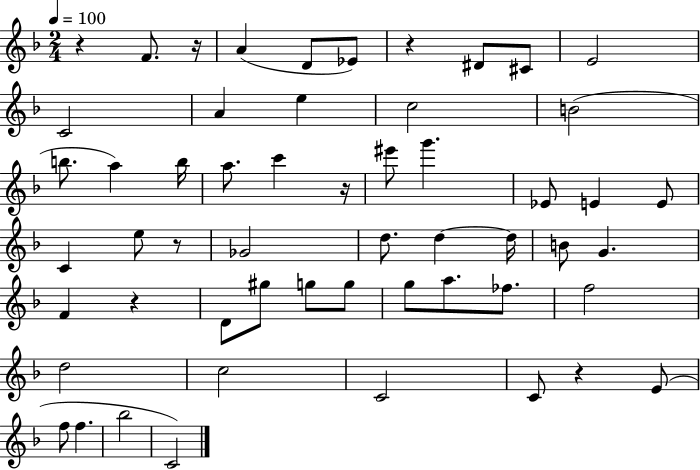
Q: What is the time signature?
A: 2/4